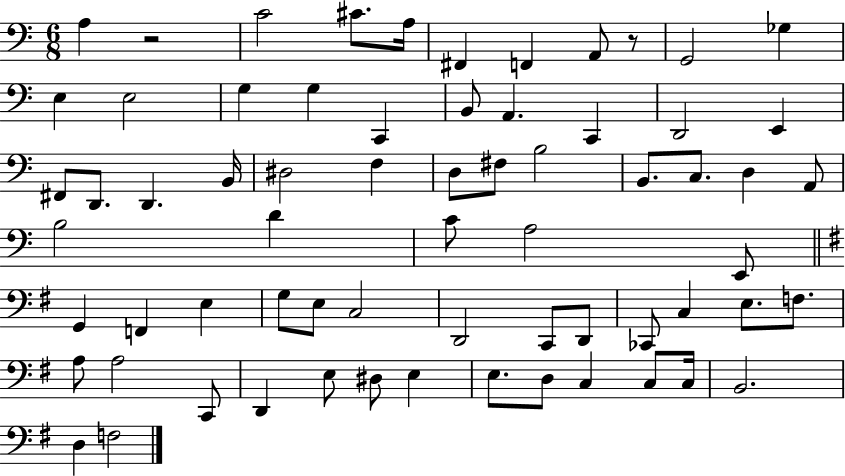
{
  \clef bass
  \numericTimeSignature
  \time 6/8
  \key c \major
  a4 r2 | c'2 cis'8. a16 | fis,4 f,4 a,8 r8 | g,2 ges4 | \break e4 e2 | g4 g4 c,4 | b,8 a,4. c,4 | d,2 e,4 | \break fis,8 d,8. d,4. b,16 | dis2 f4 | d8 fis8 b2 | b,8. c8. d4 a,8 | \break b2 d'4 | c'8 a2 e,8 | \bar "||" \break \key e \minor g,4 f,4 e4 | g8 e8 c2 | d,2 c,8 d,8 | ces,8 c4 e8. f8. | \break a8 a2 c,8 | d,4 e8 dis8 e4 | e8. d8 c4 c8 c16 | b,2. | \break d4 f2 | \bar "|."
}